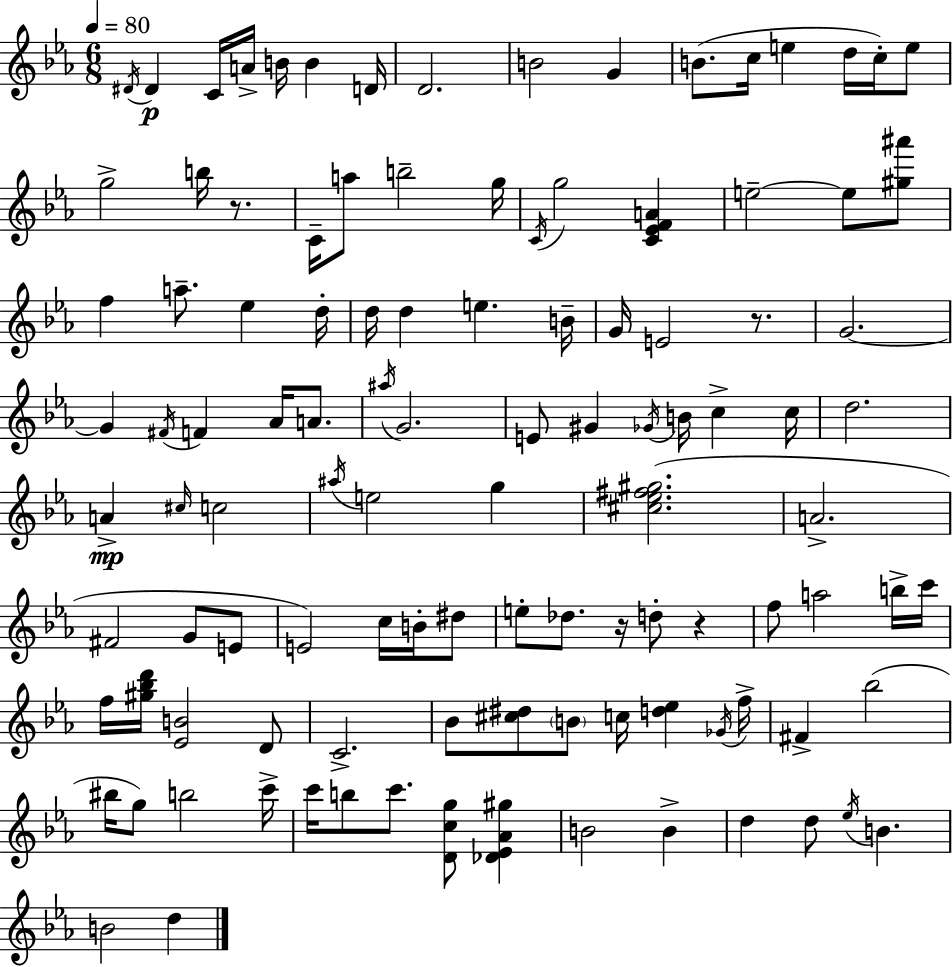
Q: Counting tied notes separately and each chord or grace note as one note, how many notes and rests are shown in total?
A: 110